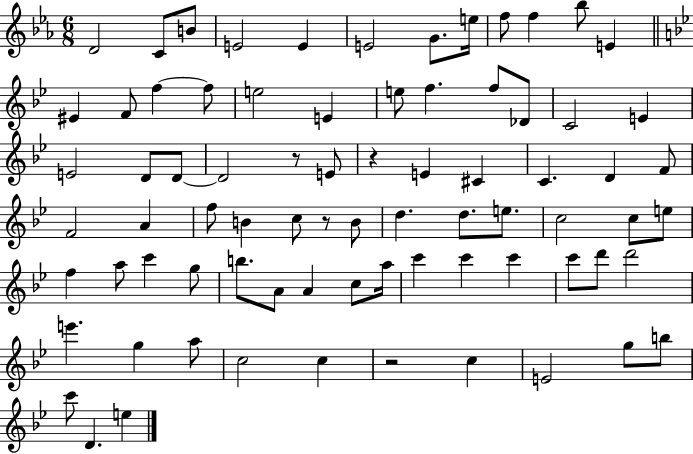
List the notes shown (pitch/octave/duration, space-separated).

D4/h C4/e B4/e E4/h E4/q E4/h G4/e. E5/s F5/e F5/q Bb5/e E4/q E#4/q F4/e F5/q F5/e E5/h E4/q E5/e F5/q. F5/e Db4/e C4/h E4/q E4/h D4/e D4/e D4/h R/e E4/e R/q E4/q C#4/q C4/q. D4/q F4/e F4/h A4/q F5/e B4/q C5/e R/e B4/e D5/q. D5/e. E5/e. C5/h C5/e E5/e F5/q A5/e C6/q G5/e B5/e. A4/e A4/q C5/e A5/s C6/q C6/q C6/q C6/e D6/e D6/h E6/q. G5/q A5/e C5/h C5/q R/h C5/q E4/h G5/e B5/e C6/e D4/q. E5/q